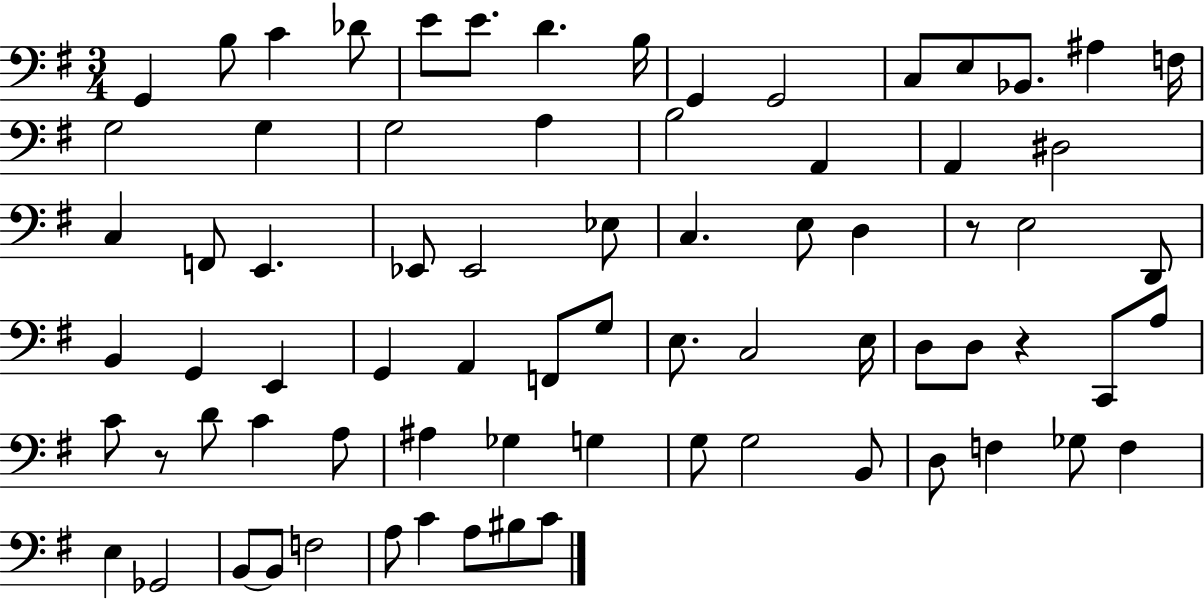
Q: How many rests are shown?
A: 3